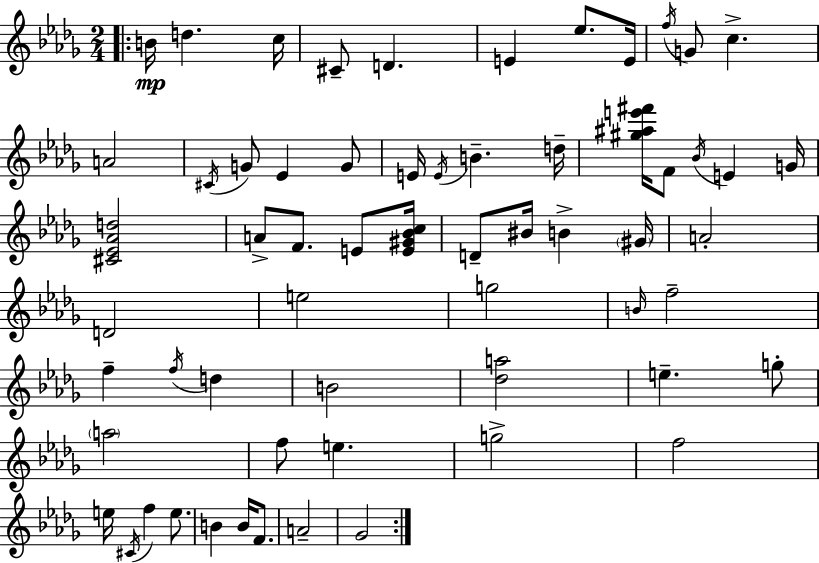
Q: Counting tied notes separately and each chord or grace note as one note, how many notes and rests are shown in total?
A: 61